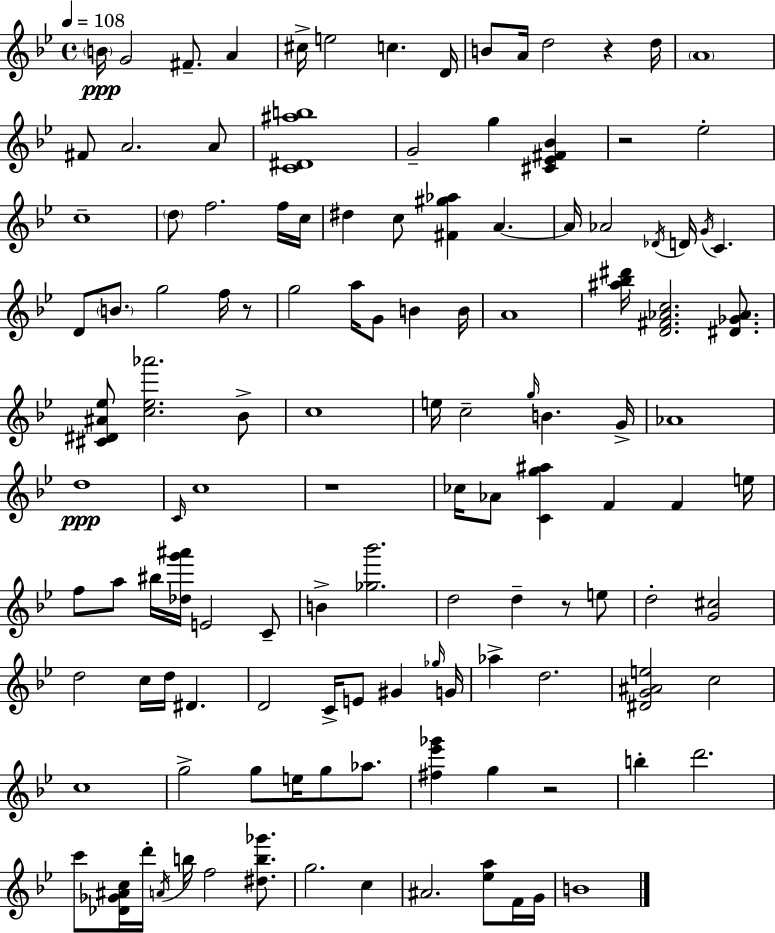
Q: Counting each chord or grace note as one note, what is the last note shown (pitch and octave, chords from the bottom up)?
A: B4